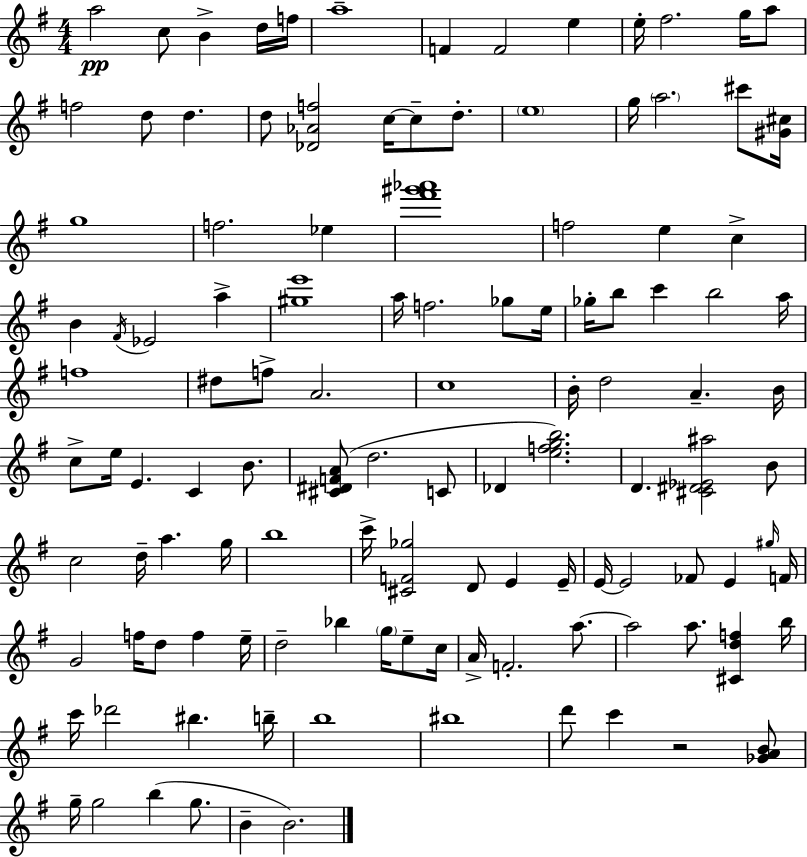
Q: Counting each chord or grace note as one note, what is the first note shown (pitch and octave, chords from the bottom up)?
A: A5